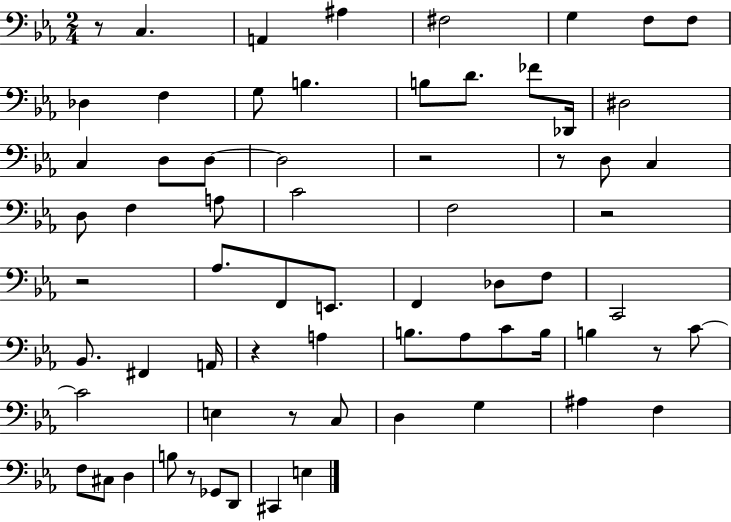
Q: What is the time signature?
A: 2/4